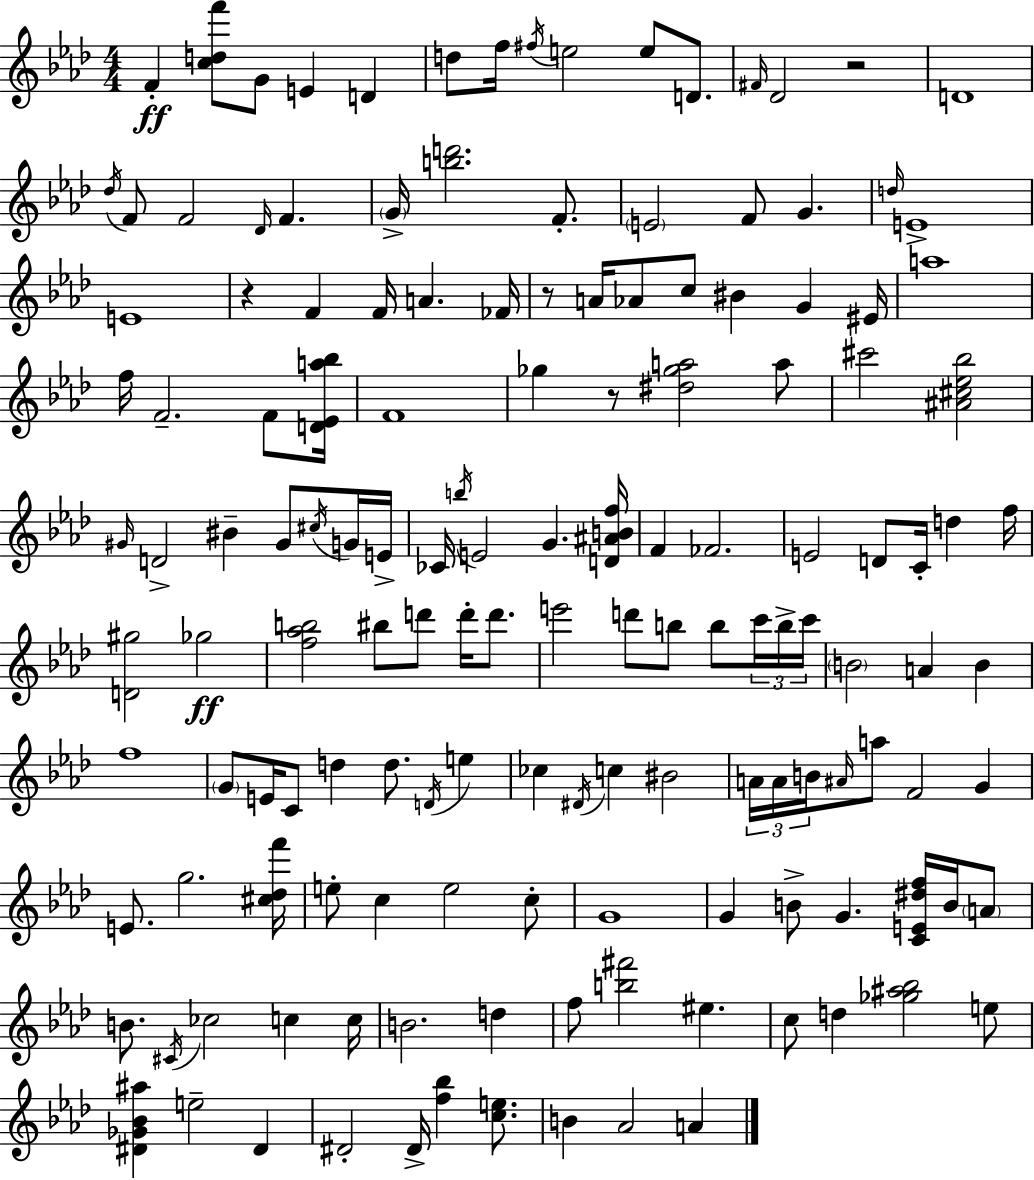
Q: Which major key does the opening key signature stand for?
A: Ab major